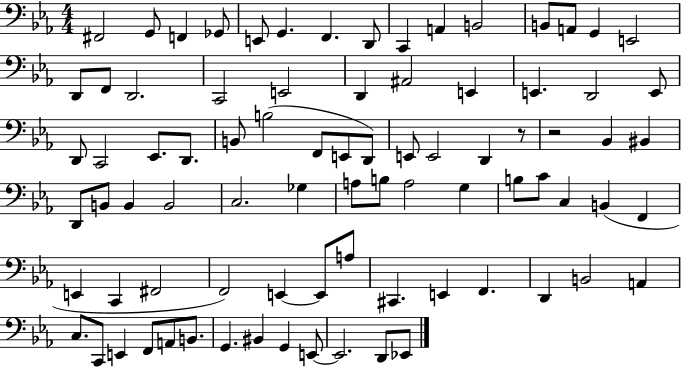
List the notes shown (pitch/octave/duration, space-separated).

F#2/h G2/e F2/q Gb2/e E2/e G2/q. F2/q. D2/e C2/q A2/q B2/h B2/e A2/e G2/q E2/h D2/e F2/e D2/h. C2/h E2/h D2/q A#2/h E2/q E2/q. D2/h E2/e D2/e C2/h Eb2/e. D2/e. B2/e B3/h F2/e E2/e D2/e E2/e E2/h D2/q R/e R/h Bb2/q B#2/q D2/e B2/e B2/q B2/h C3/h. Gb3/q A3/e B3/e A3/h G3/q B3/e C4/e C3/q B2/q F2/q E2/q C2/q F#2/h F2/h E2/q E2/e A3/e C#2/q. E2/q F2/q. D2/q B2/h A2/q C3/e. C2/e E2/q F2/e A2/e B2/e. G2/q. B#2/q G2/q E2/e E2/h. D2/e Eb2/e